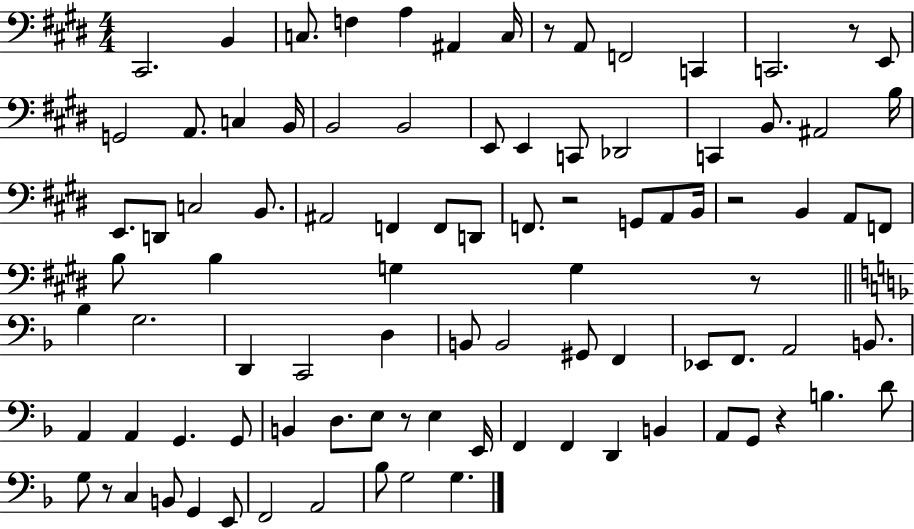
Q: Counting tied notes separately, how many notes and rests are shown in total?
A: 93